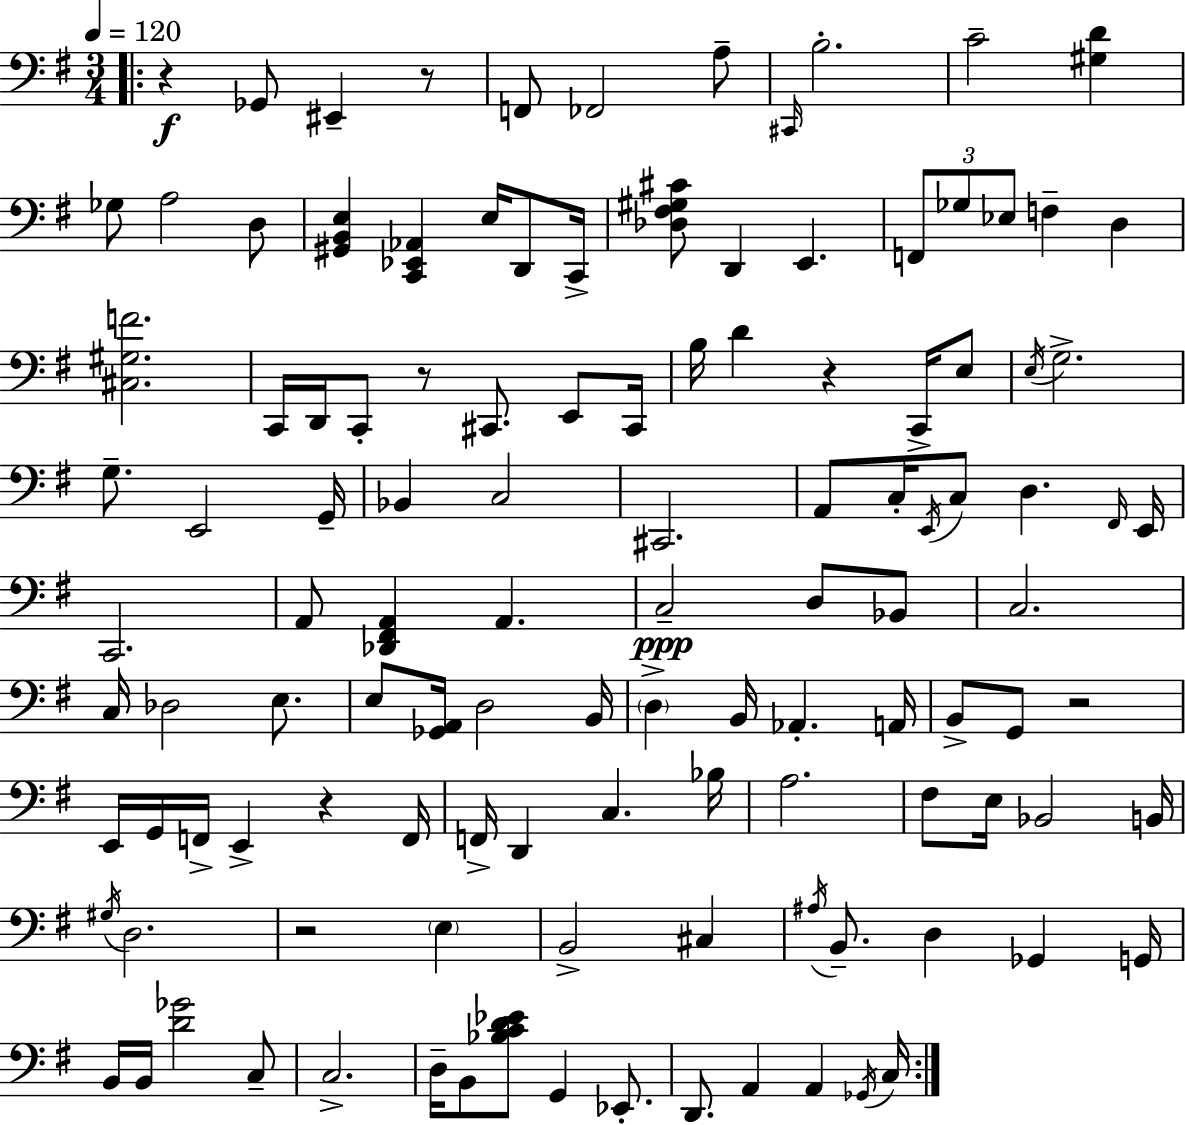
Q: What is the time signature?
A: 3/4